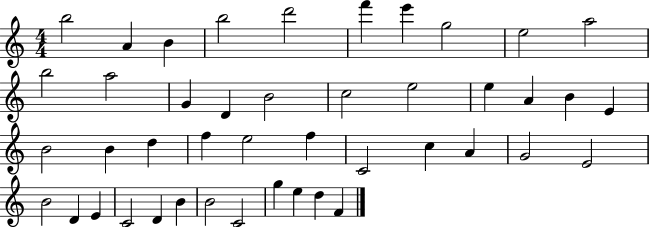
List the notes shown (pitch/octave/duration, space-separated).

B5/h A4/q B4/q B5/h D6/h F6/q E6/q G5/h E5/h A5/h B5/h A5/h G4/q D4/q B4/h C5/h E5/h E5/q A4/q B4/q E4/q B4/h B4/q D5/q F5/q E5/h F5/q C4/h C5/q A4/q G4/h E4/h B4/h D4/q E4/q C4/h D4/q B4/q B4/h C4/h G5/q E5/q D5/q F4/q